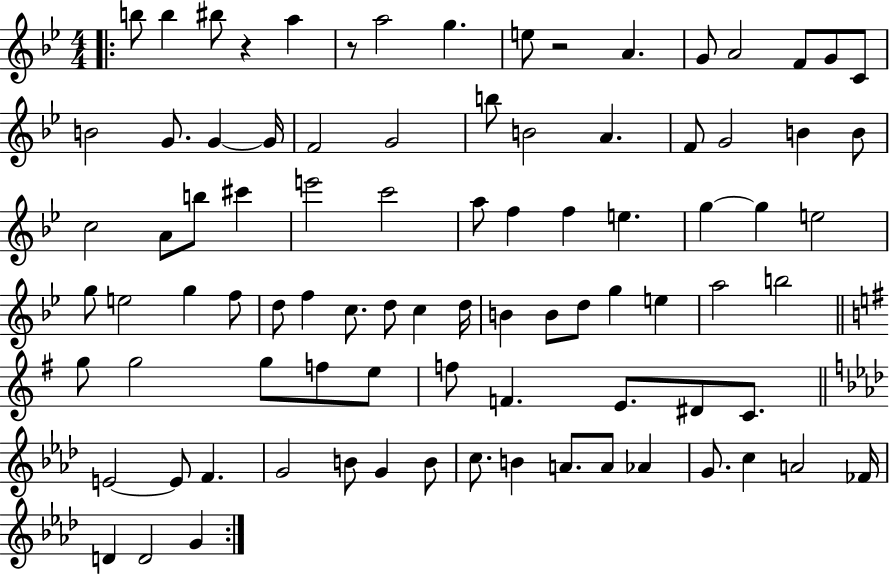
B5/e B5/q B#5/e R/q A5/q R/e A5/h G5/q. E5/e R/h A4/q. G4/e A4/h F4/e G4/e C4/e B4/h G4/e. G4/q G4/s F4/h G4/h B5/e B4/h A4/q. F4/e G4/h B4/q B4/e C5/h A4/e B5/e C#6/q E6/h C6/h A5/e F5/q F5/q E5/q. G5/q G5/q E5/h G5/e E5/h G5/q F5/e D5/e F5/q C5/e. D5/e C5/q D5/s B4/q B4/e D5/e G5/q E5/q A5/h B5/h G5/e G5/h G5/e F5/e E5/e F5/e F4/q. E4/e. D#4/e C4/e. E4/h E4/e F4/q. G4/h B4/e G4/q B4/e C5/e. B4/q A4/e. A4/e Ab4/q G4/e. C5/q A4/h Fb4/s D4/q D4/h G4/q